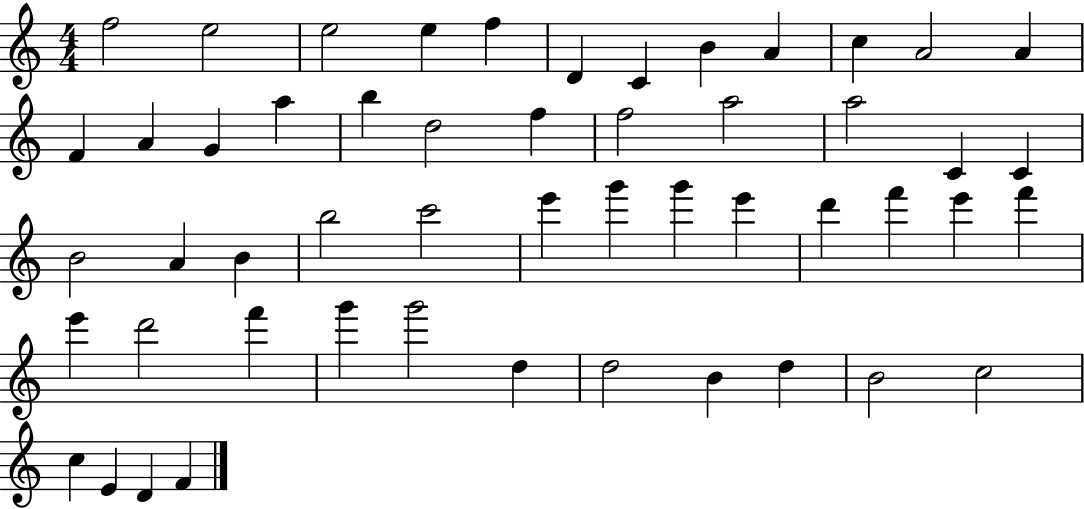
{
  \clef treble
  \numericTimeSignature
  \time 4/4
  \key c \major
  f''2 e''2 | e''2 e''4 f''4 | d'4 c'4 b'4 a'4 | c''4 a'2 a'4 | \break f'4 a'4 g'4 a''4 | b''4 d''2 f''4 | f''2 a''2 | a''2 c'4 c'4 | \break b'2 a'4 b'4 | b''2 c'''2 | e'''4 g'''4 g'''4 e'''4 | d'''4 f'''4 e'''4 f'''4 | \break e'''4 d'''2 f'''4 | g'''4 g'''2 d''4 | d''2 b'4 d''4 | b'2 c''2 | \break c''4 e'4 d'4 f'4 | \bar "|."
}